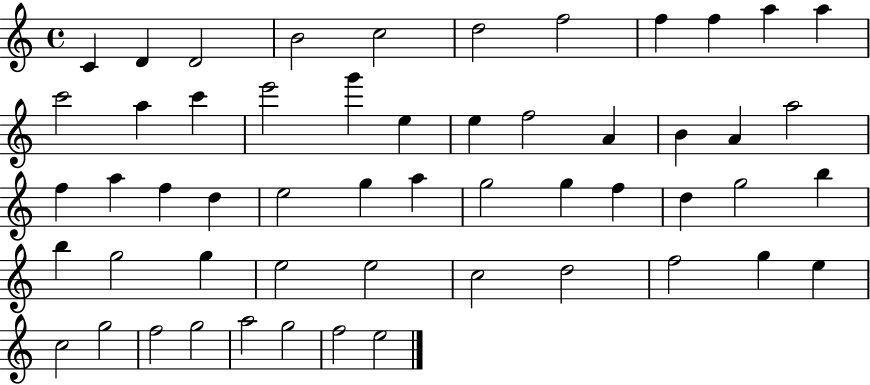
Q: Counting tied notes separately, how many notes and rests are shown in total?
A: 54